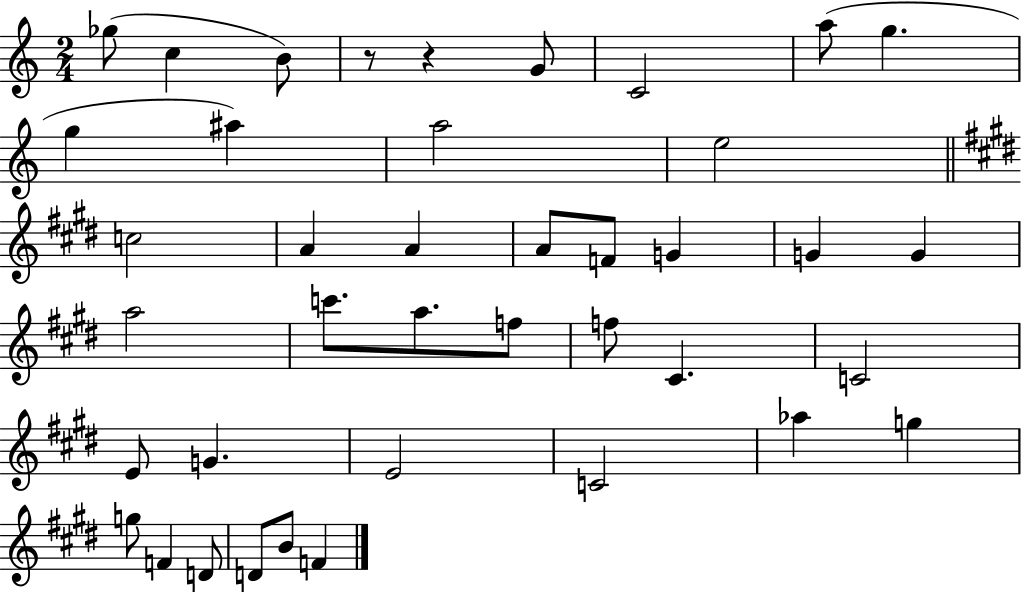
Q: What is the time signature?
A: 2/4